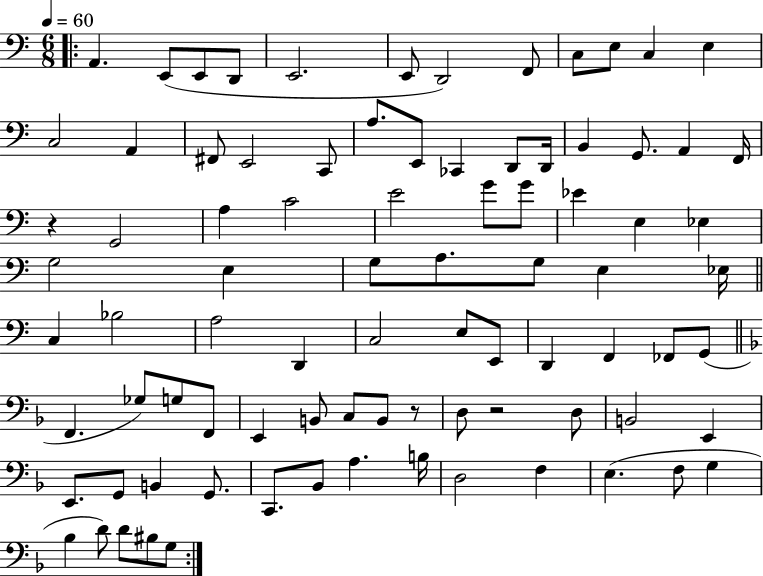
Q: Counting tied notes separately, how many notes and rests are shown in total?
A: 86